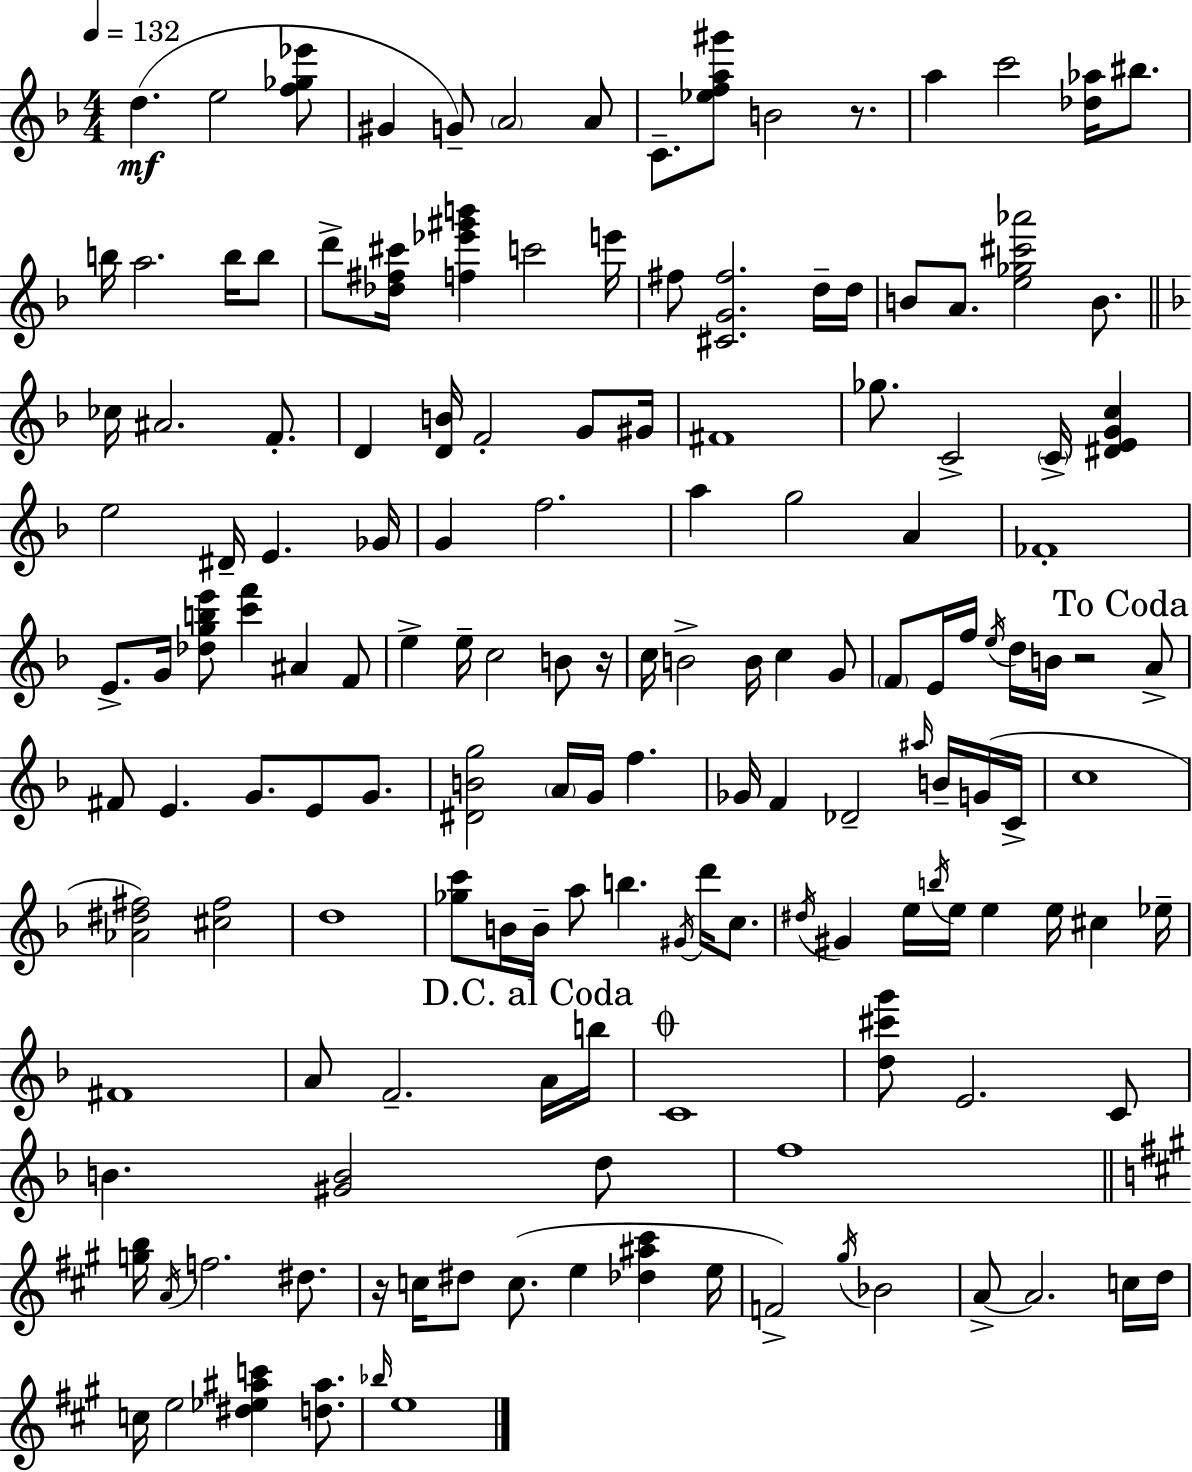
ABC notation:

X:1
T:
M:4/4
L:1/8
Q:1/4=132
K:F
(!mf!d3 e4 [f_g_e'] | ^G2 !tenuto!=G) A4 A | !tenuto!C3/2 [_efa^g'] =B4 z3/2 | a2 c'4 [_d_a]/2 ^b3/2 |
=b/2 a6 =b/2 =b | !accent!d' [_d^f^c']/2 [=f_e'^g'=b']2 =c'4 =e'/2 | ^f [^CG^f]6 !tenuto!d/2 d/2 | =B A3/2 [e_g^c'_a']4 =B3/2 ||
K:Dm
_c/2 ^A6 .F3/2 | D2 [D=B]/2 .F4 G ^G/2 | ^F8 | _g3/2 !accent!C4 !accent!C/2 [^DE=Gc]2 |
e4 !tenuto!^D/2 E3 _G/2 | G2 f6 | a2 g4 A2 | ._F8 |
!accent!E3/2 G/2 [_dg=be'] [c'f']2 ^A2 F | !accent!e2 !tenuto!e/2 c4 =B z/2 | c/2 !accent!=B4 =B/2 c2 G | F E/2 f/2 {/e/2} d/2 =B/2 z4 !accent!A "^To Coda"|
^F E3 G3/2 E G3/2 | [^D=Bg]4 A/2 G/2 f3 | _G/2 F2 !tenuto!_D4 {^a/2} !tenuto!=B/2 (=G/2 !accent!C/2 | c8 |
[_A^d^f]4) [^c^f]4 | d8 | [_gc'] =B/2 !tenuto!=B/2 a =b3 {/^G/2} d'/2 c3/2 | {/^d/2} ^G2 e/2 {/=b/2} e/2 e2 e/2 ^c2 !tenuto!_e/2 |
^F8 | A !tenuto!F6 A/2 =b/2 "^D.C. al Coda"| !coda!C8 | [d^c'g'] E6 =C |
=B3 [^G=B]4 d | f8 ||
K:A
[=gb]/2 {/A/2} =f6 ^d3/2 | z/2 =c/2 ^d (=c3/2 e2 [_d^a^c']2 e/2 | !accent!=F4) {/g/2} _B4 | !accent!A- A6 =c/2 d/2 |
=c/2 e4 [^d_e^a=c']2 [=d^a]3/2 | {_b/2} e8 |]